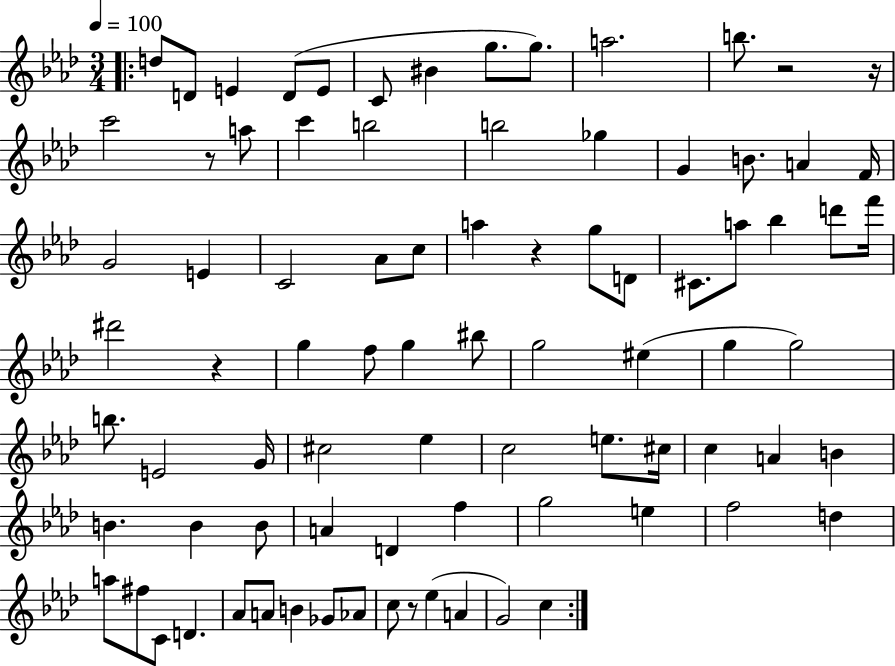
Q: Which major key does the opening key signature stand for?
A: Ab major